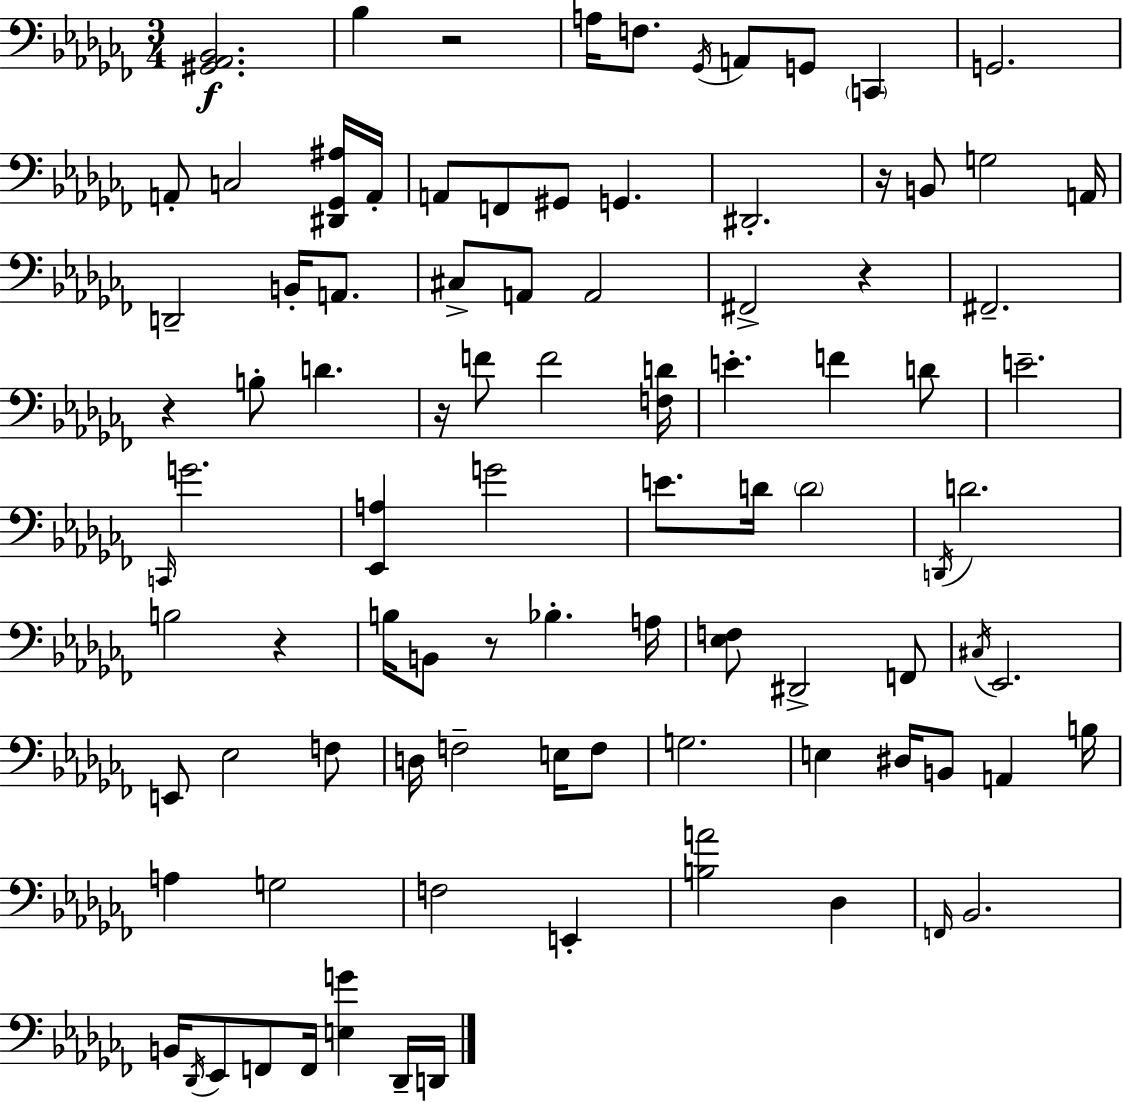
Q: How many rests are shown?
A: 7